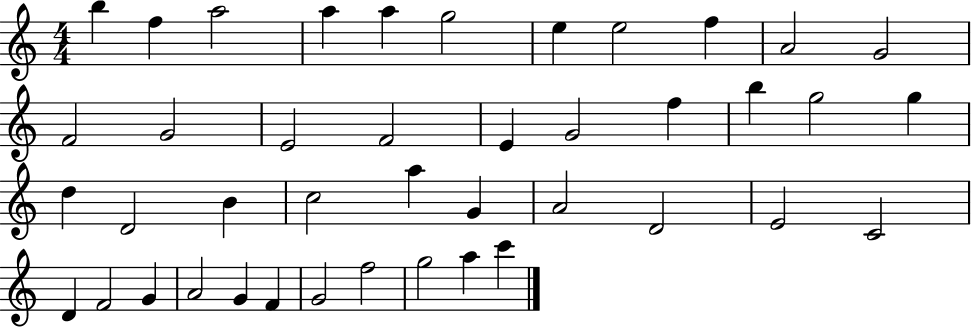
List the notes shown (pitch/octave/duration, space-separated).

B5/q F5/q A5/h A5/q A5/q G5/h E5/q E5/h F5/q A4/h G4/h F4/h G4/h E4/h F4/h E4/q G4/h F5/q B5/q G5/h G5/q D5/q D4/h B4/q C5/h A5/q G4/q A4/h D4/h E4/h C4/h D4/q F4/h G4/q A4/h G4/q F4/q G4/h F5/h G5/h A5/q C6/q